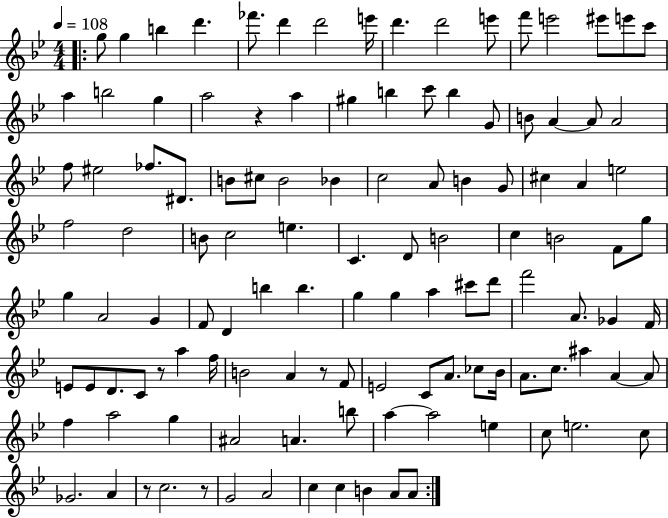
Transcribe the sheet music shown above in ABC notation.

X:1
T:
M:4/4
L:1/8
Q:1/4=108
K:Bb
|: g g2 =b2 d'3 | _f'3/2 d'2 d'4 =e'/2 | d'3 d'4 =e' | f' =e'4 ^e' =e' c' |
a2 =b4 g2 | a4 z2 a2 | ^g2 =b2 c' =b2 =G | =B A2- A A4 |
f ^e4 _f3/2 ^D3/2 | =B ^c =B4 _B2 | c4 A =B2 G | ^c2 A2 =e4 |
f4 d4 | =B c4 =e3 | C3 D =B4 | c2 =B4 F g |
g2 A4 G2 | F D2 =b2 =b3 | g2 g2 a2 ^c' d' | f'4 A3/2 _G2 F/2 |
=E =E D3/2 C z a2 f/2 | =B4 A2 z F | =E4 C A3/2 _c B/2 | A3/2 c3/2 ^a2 =A2- =A |
f2 a4 g2 | ^A4 =A3 =b | a2- a4 =e2 | c =e6 c |
_G6 A2 | z c6 z | G4 A4 | c2 c2 =B2 A A :|